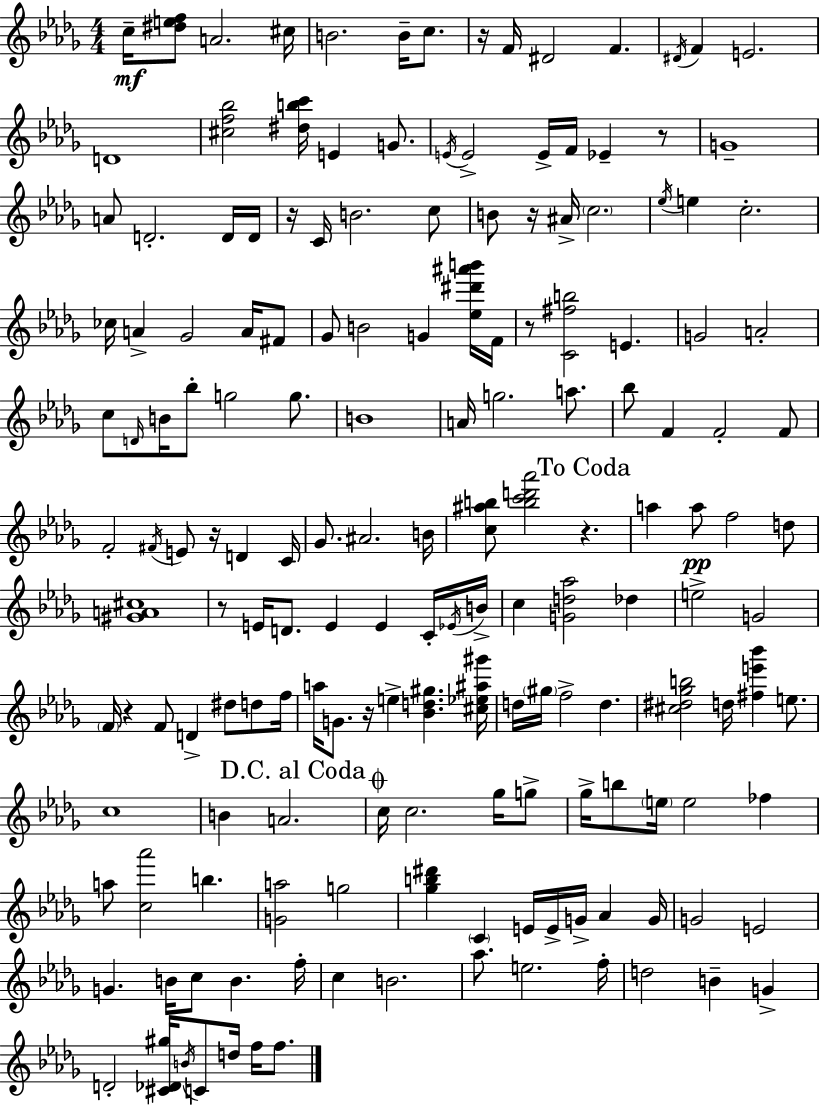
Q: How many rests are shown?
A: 10